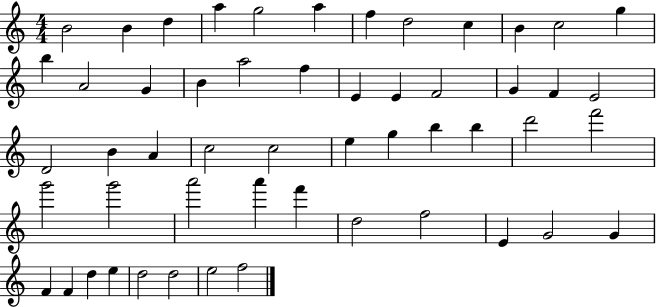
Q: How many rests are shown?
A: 0